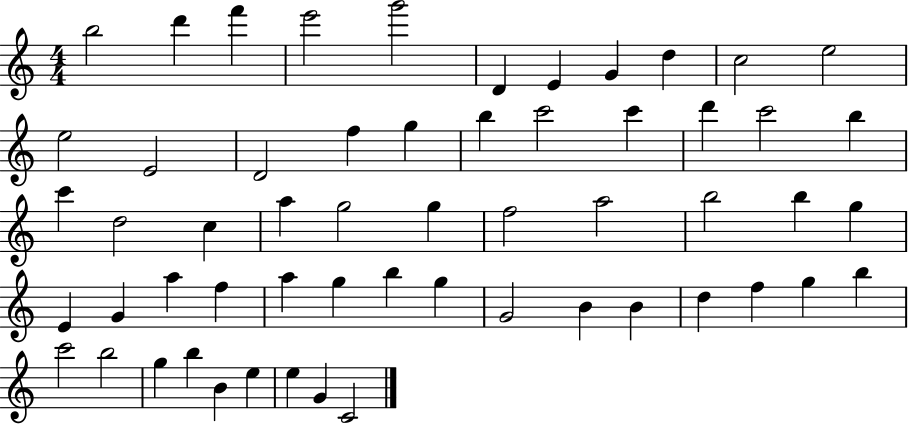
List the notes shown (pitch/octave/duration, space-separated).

B5/h D6/q F6/q E6/h G6/h D4/q E4/q G4/q D5/q C5/h E5/h E5/h E4/h D4/h F5/q G5/q B5/q C6/h C6/q D6/q C6/h B5/q C6/q D5/h C5/q A5/q G5/h G5/q F5/h A5/h B5/h B5/q G5/q E4/q G4/q A5/q F5/q A5/q G5/q B5/q G5/q G4/h B4/q B4/q D5/q F5/q G5/q B5/q C6/h B5/h G5/q B5/q B4/q E5/q E5/q G4/q C4/h